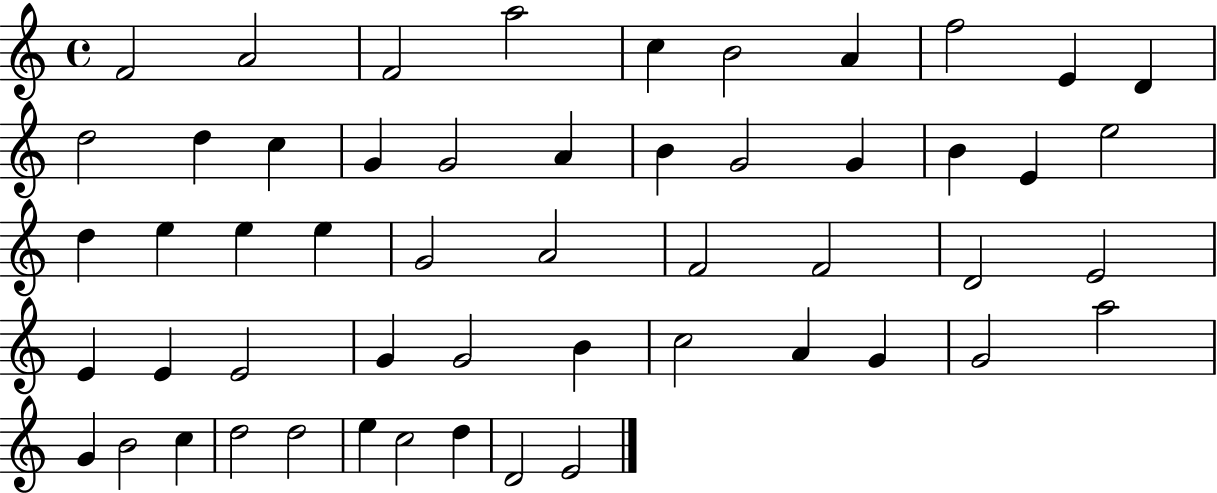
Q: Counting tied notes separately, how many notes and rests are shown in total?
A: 53